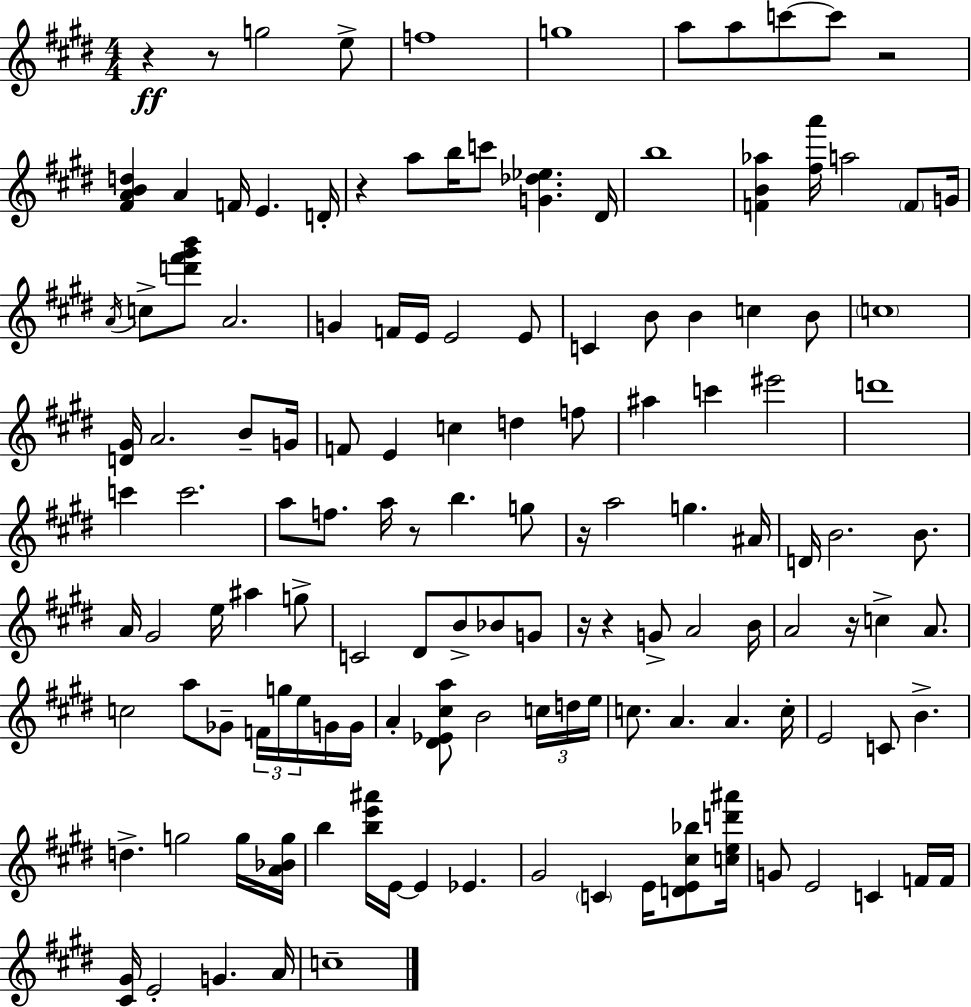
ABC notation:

X:1
T:
M:4/4
L:1/8
K:E
!ff!z2 z =g4 !accent!e | =f8 | =g8 | a a =c'- =c' z4 |
[FAB=d]2 A2 =F/2 E3 .=D/2 | z2 a b/2 =c' [=G_d_e]3 ^D/2 | b8 | [=FB_a]2 [^f=a']/2 =a4 =F =G/2 |
{/A/2} !accent!=c [=d'f'g'b'] A6 | =G2 =F/2 E/2 E4 E | =C2 B B2 =c2 B | =c8 |
[=DG]/2 A6 !tenuto!B =G/2 | =F E2 =c2 =d2 =f | ^a2 =c'2 ^e'4 | =d'8 |
=c'2 =c'6 | a =f3/2 a/2 z b3 =g | z/2 a4 =g3 ^A/2 | =D/2 B6 B3/2 |
A/2 G4 e/2 ^a2 !accent!=g | =C4 D !accent!B _B =G | z/2 z2 !accent!=G A4 B/2 | A4 z/2 !accent!=c2 A3/2 |
=c4 a !tenuto!_G (3=F/2 =g/2 e/2 =G/2 =G/2 | .A2 [D_Eca] B4 (3=c/2 =d/2 =e/2 | =c3/2 A3 A3 .=c/2 | E4 =C !accent!B3 |
!accent!=d3 =g4 =g/2 [A_B=g]/2 | b2 [be'^a']/2 E/2- E2 _E3 | G4 =C2 E/2 [=DE^c_b] [=ce=d'^a']/2 | =G E4 =C2 =F/2 =F/2 |
[CG]/2 .E4 =G3 A/2 | !tenuto!=c8 |]